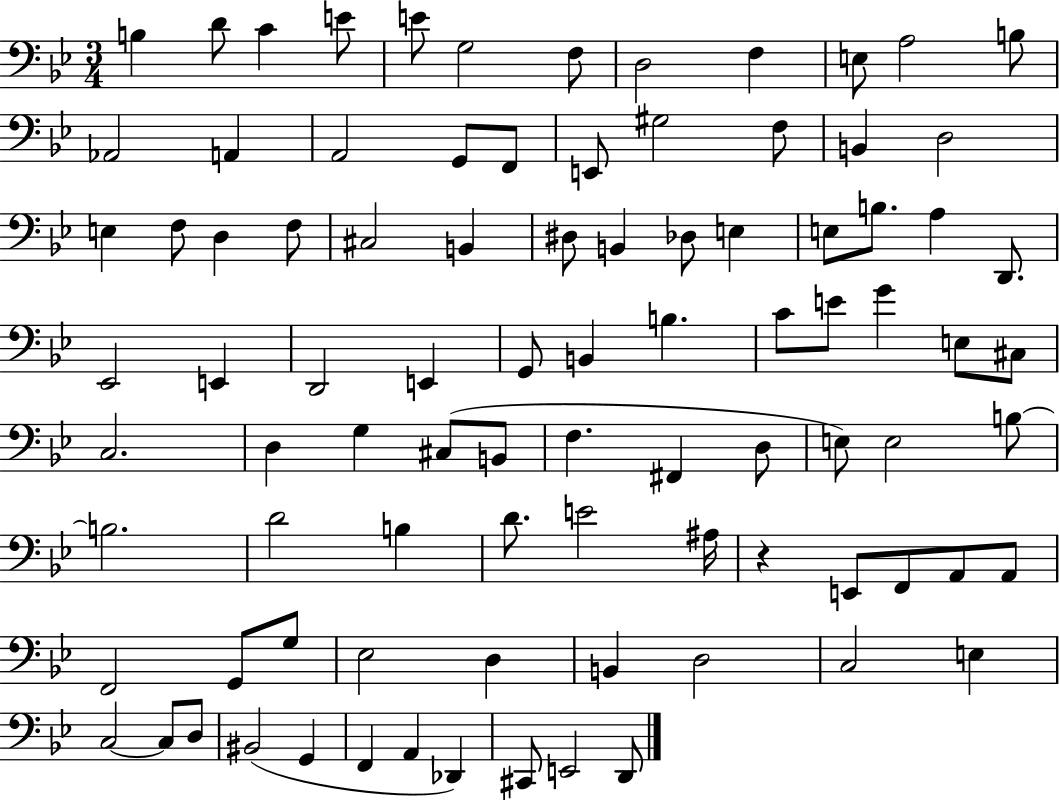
{
  \clef bass
  \numericTimeSignature
  \time 3/4
  \key bes \major
  b4 d'8 c'4 e'8 | e'8 g2 f8 | d2 f4 | e8 a2 b8 | \break aes,2 a,4 | a,2 g,8 f,8 | e,8 gis2 f8 | b,4 d2 | \break e4 f8 d4 f8 | cis2 b,4 | dis8 b,4 des8 e4 | e8 b8. a4 d,8. | \break ees,2 e,4 | d,2 e,4 | g,8 b,4 b4. | c'8 e'8 g'4 e8 cis8 | \break c2. | d4 g4 cis8( b,8 | f4. fis,4 d8 | e8) e2 b8~ | \break b2. | d'2 b4 | d'8. e'2 ais16 | r4 e,8 f,8 a,8 a,8 | \break f,2 g,8 g8 | ees2 d4 | b,4 d2 | c2 e4 | \break c2~ c8 d8 | bis,2( g,4 | f,4 a,4 des,4) | cis,8 e,2 d,8 | \break \bar "|."
}